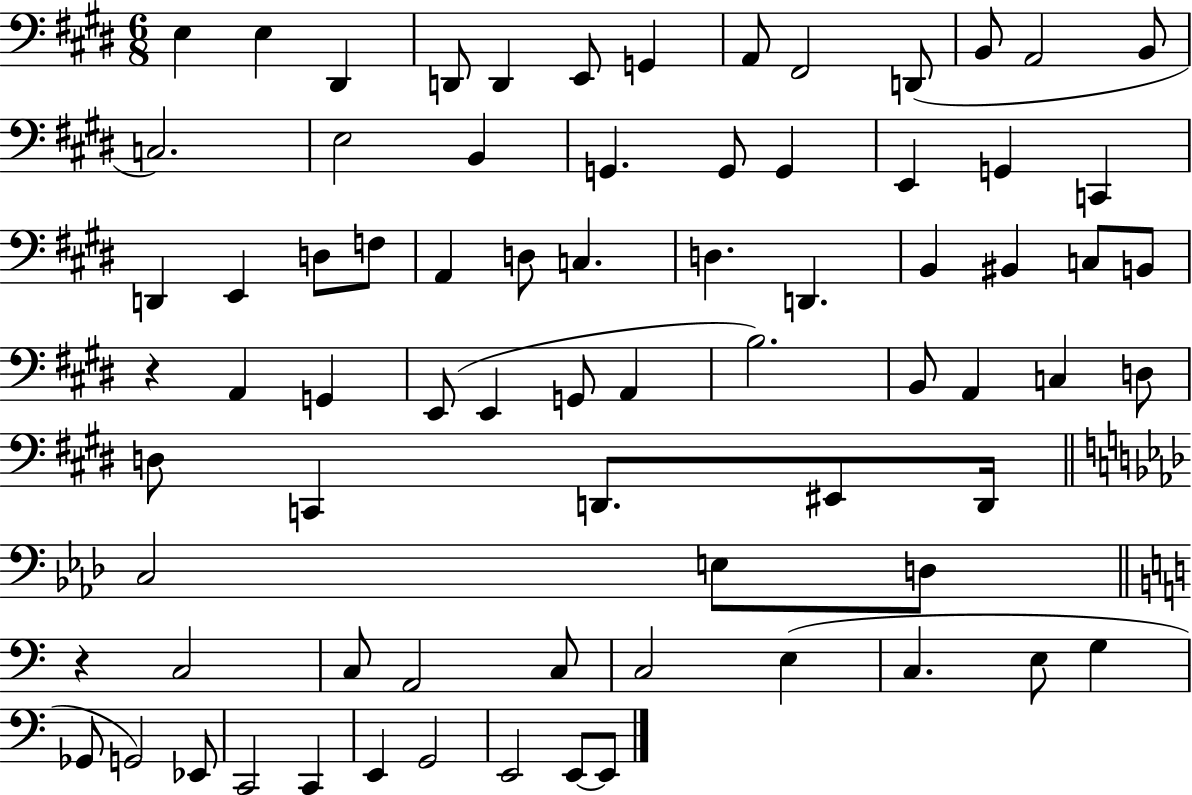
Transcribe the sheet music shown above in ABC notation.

X:1
T:
M:6/8
L:1/8
K:E clef=bass
E,2 E,2 D,,2 | =D,, =D,,2 E,, =G,,2 | A,, F,,4 (=D,, | B,, A,,4 B,, |
=C,6) | E,4 B,,2 | =G,,3 =G,, =G,,2 | E,,2 =G,,2 =C,,2 |
=D,,2 E,,2 =D, =F, | A,,2 =D, =C,3 | =D,3 =D,,3 | B,,2 ^B,,2 =C, =B,, |
z2 A,,2 =G,,2 | (E,, E,,2 =G,, A,,2 | B,6) | B,, A,,2 =C,2 =D, |
=D, =C,,2 =D,,3/2 ^E,, =D,,/2 ||
K:Ab clef=bass
C,4 =E, =D, ||
K:C clef=bass
z2 C,4 | C, A,,4 C, | C,4 (E,2 | C,3 E, G,2 |
_G,, =G,,4) _E,, | C,,4 C,,2 | E,,2 G,,4 | E,,4 E,,- E,, |]